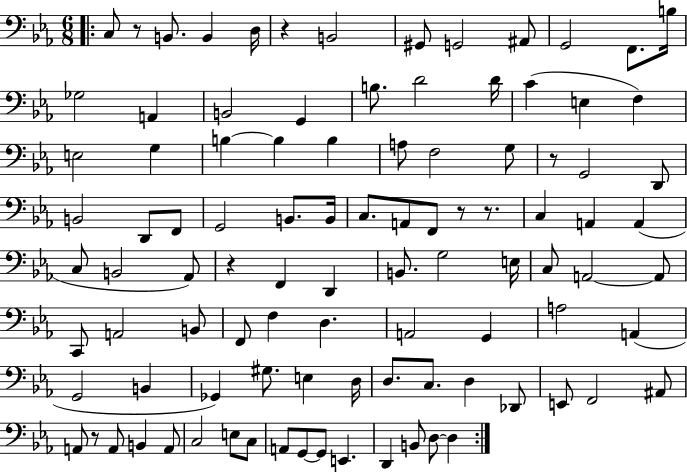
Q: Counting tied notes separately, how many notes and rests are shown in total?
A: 99